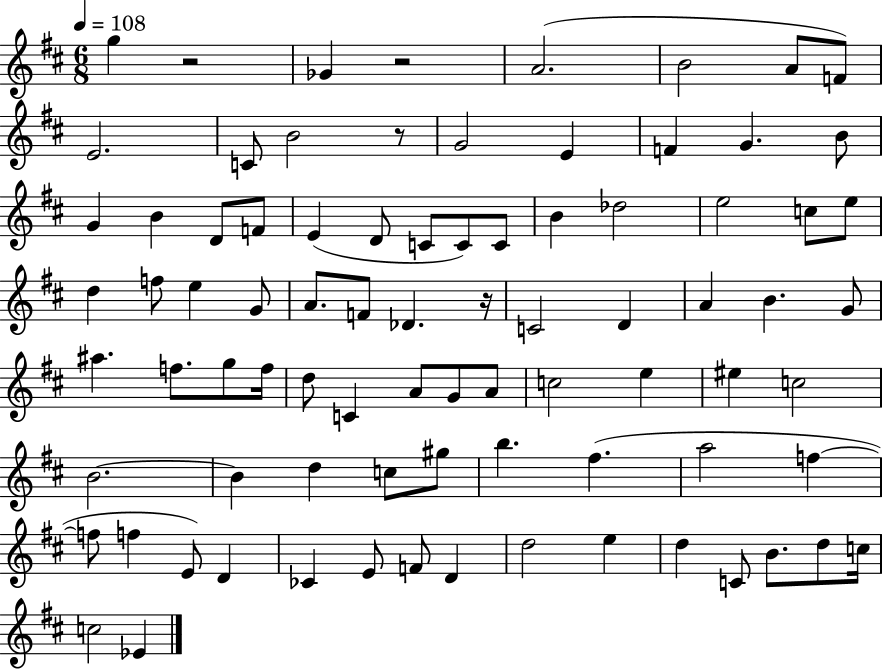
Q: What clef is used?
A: treble